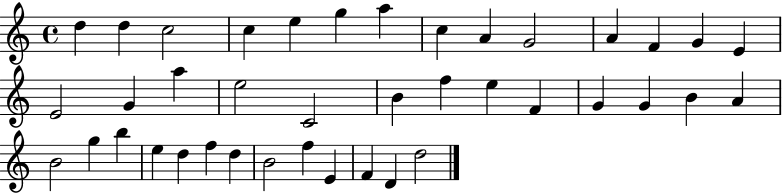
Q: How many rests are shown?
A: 0